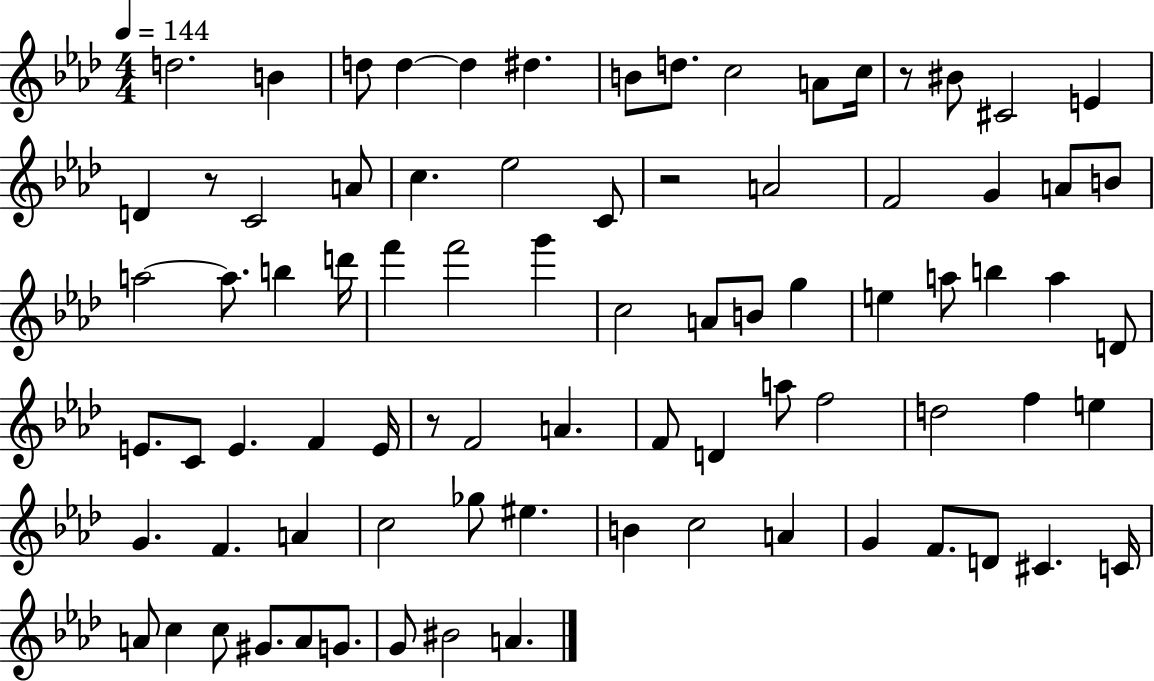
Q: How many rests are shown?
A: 4